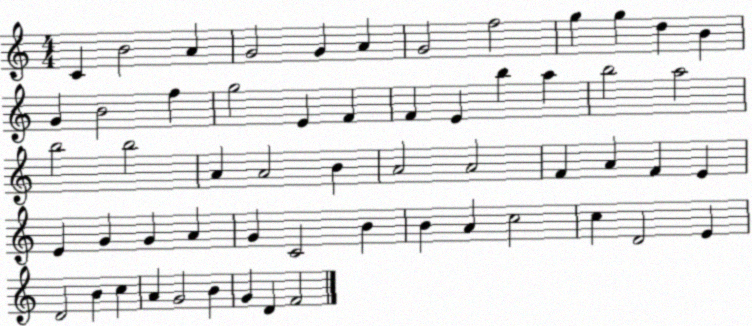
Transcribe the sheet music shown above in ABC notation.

X:1
T:
M:4/4
L:1/8
K:C
C2 B4 A2 | G4 G2 A2 | G4 f4 | g2 g2 d2 B2 |
G2 B4 f2 | g4 E2 F2 | F2 E2 b2 a2 | b4 a4 |
b4 b4 | A2 A4 B2 | A4 A4 | F2 A2 F2 E2 |
E2 G2 G2 A2 | G2 C4 B2 | B2 A2 c4 | c2 D4 E2 |
D4 B2 c2 | A2 G4 B2 | G2 D2 F4 |]